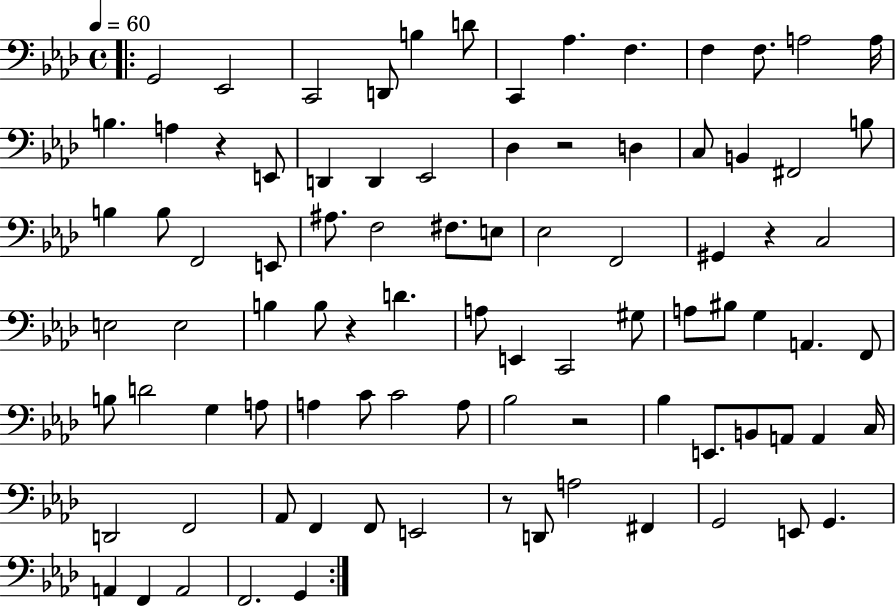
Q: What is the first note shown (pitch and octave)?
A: G2